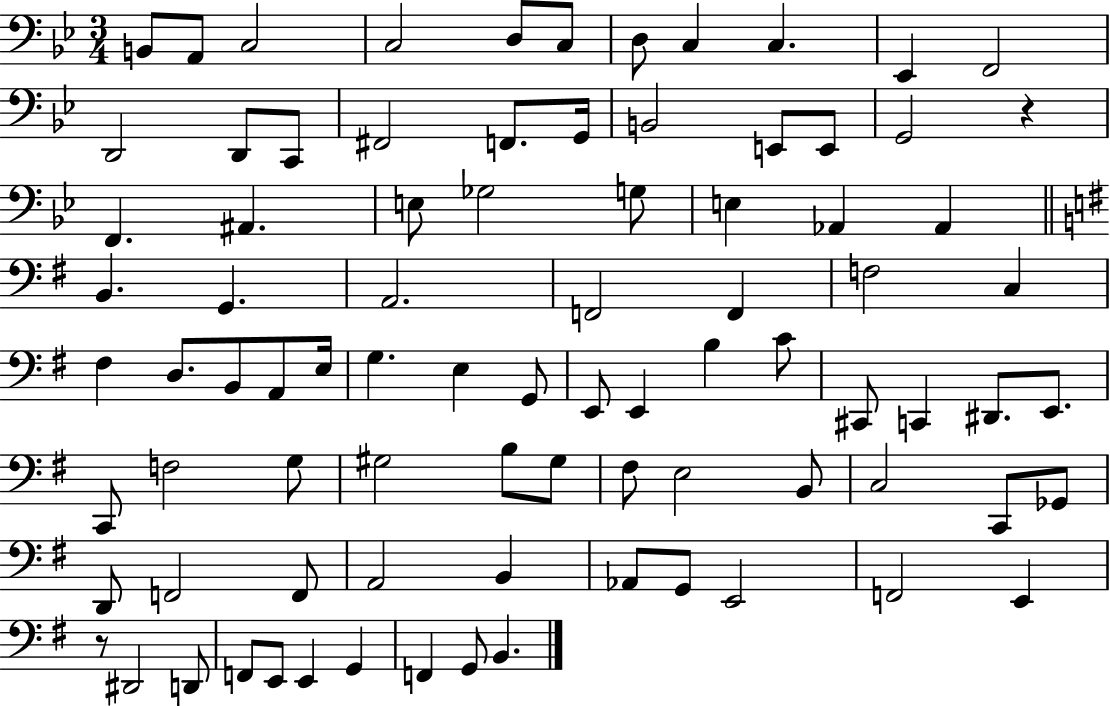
X:1
T:
M:3/4
L:1/8
K:Bb clef=bass
=B,, A,, C,4 | C,4 D, C, | D, C,2 C,3 | E,,2 F,,4 |
D,,4 D,, C,, | ^F,,4 =F,,3/2 G,,/2 | =B,,4 =E,, =E,, | G,,4 z2 |
F,,3 ^A,,3 | =E, _G,4 =G, | =E,2 _A,,2 _A,,2 ||
K:G clef=bass
B,,3 G,,3 | A,,6 | =F,,4 =F,,2 | =F,4 C,2 |
F,2 D,3/2 B,, A,, E,/2 | G,3 E,2 G,, | E,, E,,2 B,2 C | ^C,, =C,,2 ^D,,3/2 E,,3/2 |
C,, =F,4 G, | ^G,4 B, ^G, | F, E,4 B,, | C,4 C,, _G,, |
D,, =F,,4 =F,, | A,,4 B,,2 | _A,, G,, E,,4 | =F,,4 E,,2 |
z ^D,,4 =D,, | =F,, E,, E,,2 G,,2 | =F,,2 G,, B,,3 |]